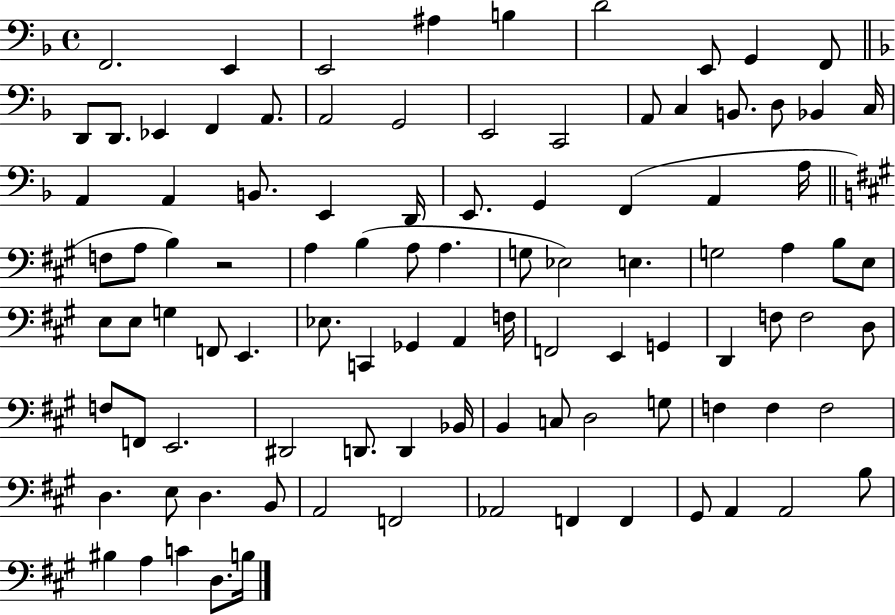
{
  \clef bass
  \time 4/4
  \defaultTimeSignature
  \key f \major
  f,2. e,4 | e,2 ais4 b4 | d'2 e,8 g,4 f,8 | \bar "||" \break \key d \minor d,8 d,8. ees,4 f,4 a,8. | a,2 g,2 | e,2 c,2 | a,8 c4 b,8. d8 bes,4 c16 | \break a,4 a,4 b,8. e,4 d,16 | e,8. g,4 f,4( a,4 a16 | \bar "||" \break \key a \major f8 a8 b4) r2 | a4 b4( a8 a4. | g8 ees2) e4. | g2 a4 b8 e8 | \break e8 e8 g4 f,8 e,4. | ees8. c,4 ges,4 a,4 f16 | f,2 e,4 g,4 | d,4 f8 f2 d8 | \break f8 f,8 e,2. | dis,2 d,8. d,4 bes,16 | b,4 c8 d2 g8 | f4 f4 f2 | \break d4. e8 d4. b,8 | a,2 f,2 | aes,2 f,4 f,4 | gis,8 a,4 a,2 b8 | \break bis4 a4 c'4 d8. b16 | \bar "|."
}